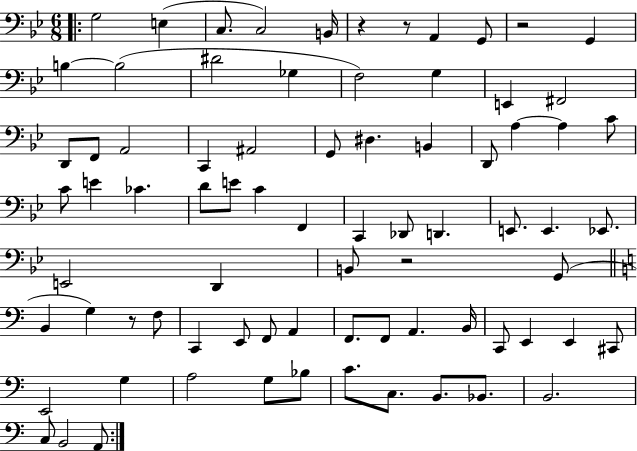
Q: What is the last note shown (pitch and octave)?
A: A2